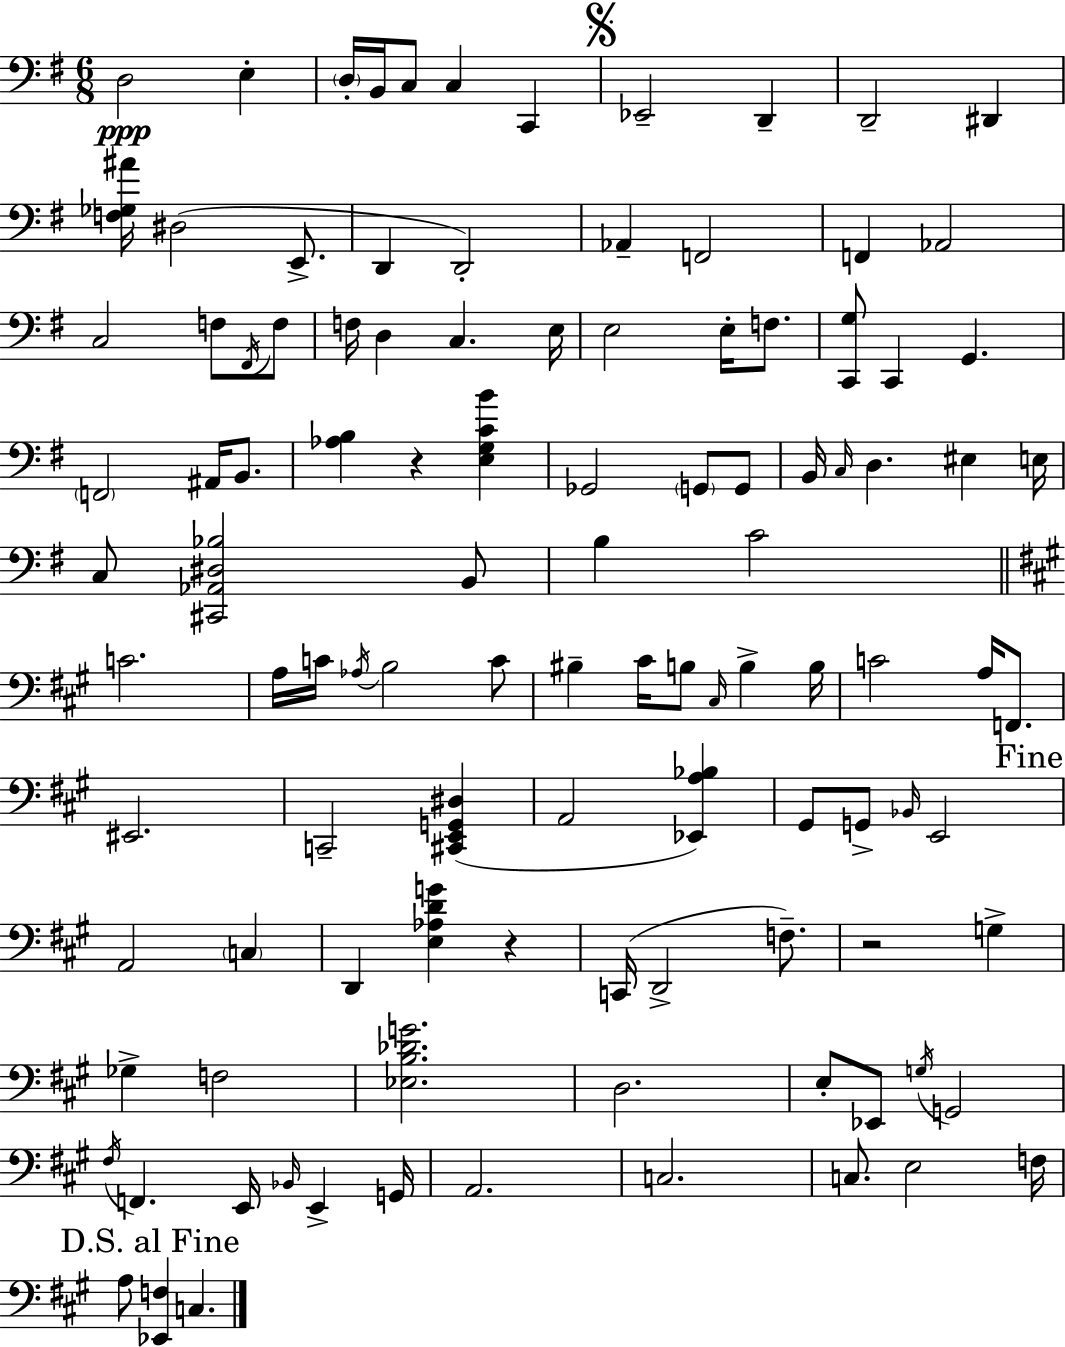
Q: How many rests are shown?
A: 3